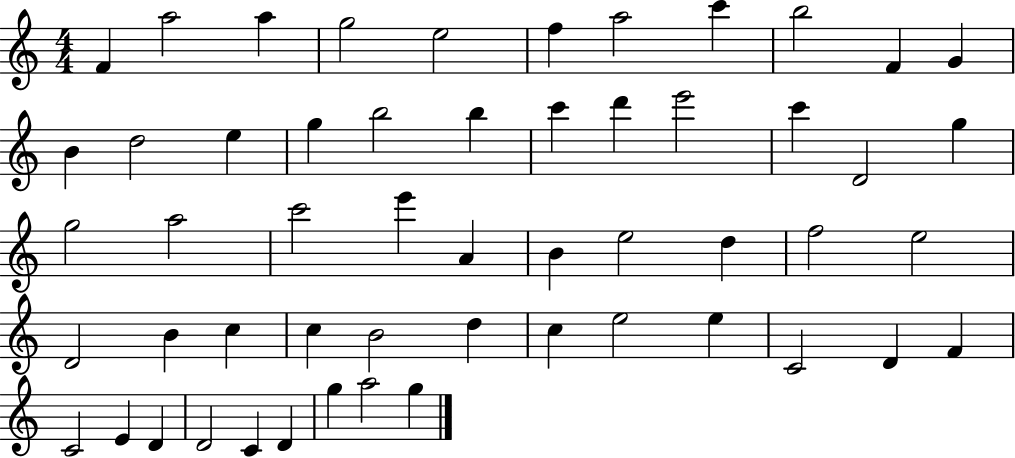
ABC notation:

X:1
T:
M:4/4
L:1/8
K:C
F2 a4 a2 | g4 e4 | f2 a4 c'2 | b4 F2 G2 |
B2 d4 e2 | g2 b4 b2 | c'2 d'2 e'4 | c'2 D4 g2 |
g4 a4 | c'4 e'2 A2 | B2 e4 d2 | f4 e4 |
D4 B2 c2 | c2 B4 d2 | c2 e4 e2 | C4 D2 F2 |
C4 E2 D2 | D4 C2 D2 | g2 a4 g2 |]